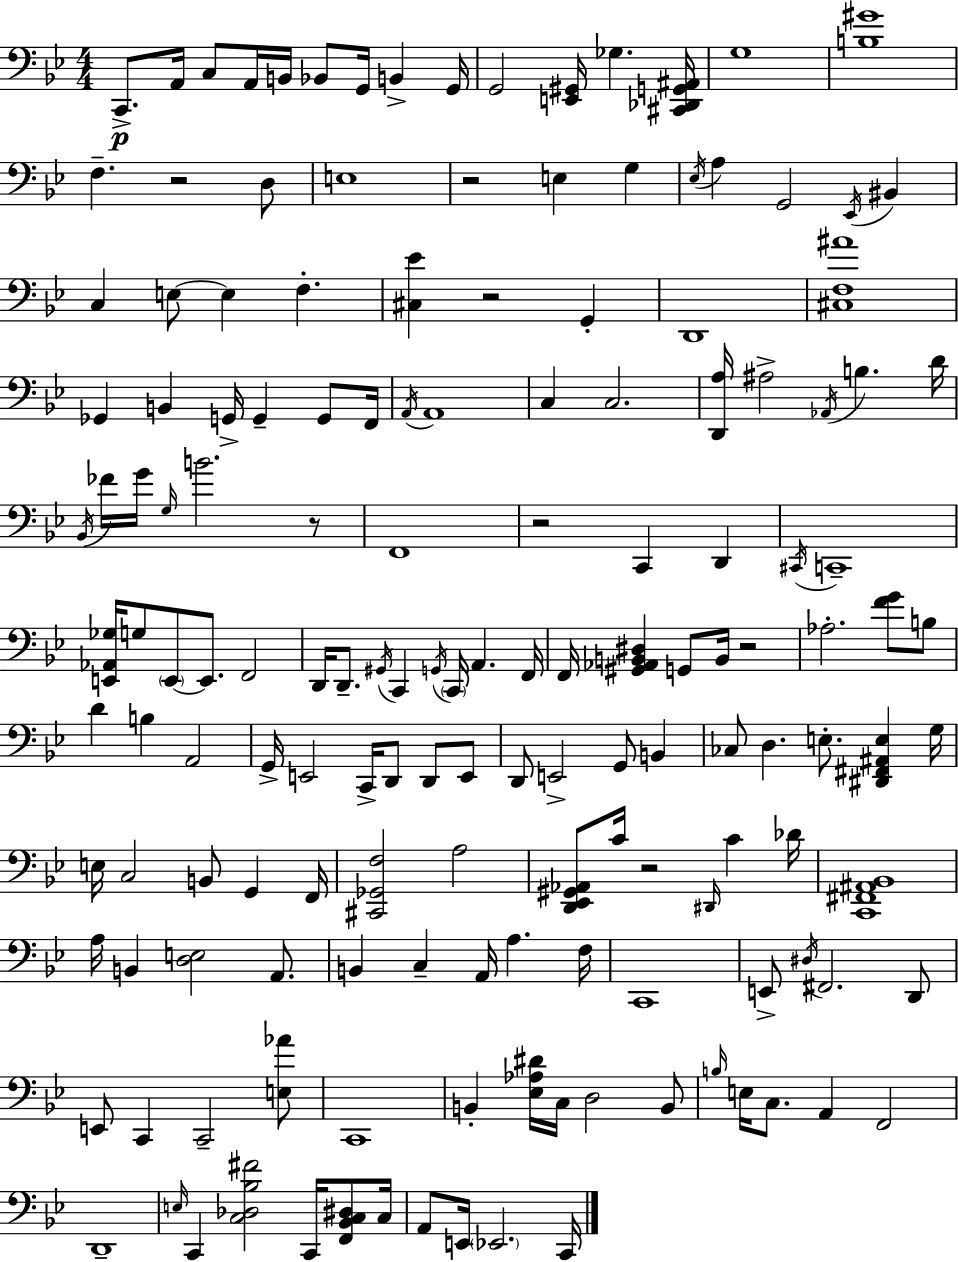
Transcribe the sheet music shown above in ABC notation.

X:1
T:
M:4/4
L:1/8
K:Gm clef=bass
!p!!accent!C,,3/2 A,,/2 C, A,,/2 =B,,/2 _B,, G,,/2 !accent!=B,,2 G,,/2 | G,,4 [=E,,^G,,]/2 _G,3 [^C,,_D,,=G,,^A,,]/2 | G,8 | [=B,^G]8 |
!tenuto!F,3 z4 D, | =E,8 | z4 =E,2 G,2 | {/E,/2} A,2 G,,4 {/E,,/2} ^B,,2 |
C,2 =E,- =E,2 .F,3 | [^C,E]2 z4 .G,,2 | D,,8 | [^C,F,^A]8 |
_G,,2 =B,,2 !accent!=G,,/2 !tenuto!=G,,2 =G,, F,,/2 | {/A,,/2} A,,8 | C,2 C,6 | [D,,A,]/2 !accent!^A,4 {/_A,,/2} =B,3 D/2 |
{/B,,/2} _F/2 G/2 {G,/2} =B6 z | F,,8 | z4 C,,2 D,,2 | {/^C,,/2} !tenuto!=C,,8 |
[=E,,_A,,_G,]/2 =G, =E,,- =E,,3/2 F,,4 | D,,/2 !tenuto!D,,3/2 {/^G,,/2} C,,2 {/=G,,/2} C,,/2 A,,3 F,,/2 | F,,/2 [^G,,_A,,=B,,^D,]2 =G,, =B,,/2 z4 | ._A,6 [FG] =B, |
D2 =B,2 A,,4 | !accent!G,,/2 =E,,4 !accent!C,,/2 D,, D,, =E,, | D,, !accent!=E,,4 G,, =B,,2 | _C, D,3 .=E,3/2 [^D,,^F,,^A,,=E,]2 G,/2 |
=E,/2 C,4 =B,, G,,2 F,,/2 | [^C,,_G,,F,]4 A,4 | [D,,E,,^G,,_A,,] C/2 z4 {^D,,/2} C2 _D/2 | [C,,^F,,^A,,B,,]8 |
A,/2 =B,,2 [D,=E,]4 A,,3/2 | =B,,2 !tenuto!C,2 A,,/2 A,3 F,/2 | C,,8 | !accent!=E,, {/^D,/2} ^F,,6 =D,, |
=E,, C,,2 !tenuto!C,,4 [=E,_A] | C,,8 | .=B,,2 [E,_A,^D]/2 C,/2 =D,4 =B,, | {=B,/2} =E,/2 C,3/2 A,,2 F,,4 |
!tenuto!D,,8 | {=E,/2} C,,2 [C,_D,B,^F]4 C,,/2 [=F,,B,,C,^D,] C,/2 | A,, =E,,/2 _E,,6 C,,/2 |]